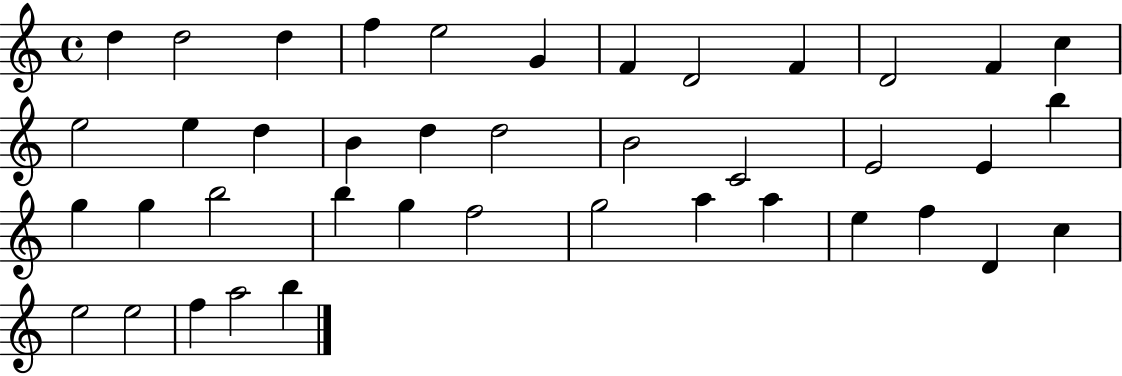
D5/q D5/h D5/q F5/q E5/h G4/q F4/q D4/h F4/q D4/h F4/q C5/q E5/h E5/q D5/q B4/q D5/q D5/h B4/h C4/h E4/h E4/q B5/q G5/q G5/q B5/h B5/q G5/q F5/h G5/h A5/q A5/q E5/q F5/q D4/q C5/q E5/h E5/h F5/q A5/h B5/q